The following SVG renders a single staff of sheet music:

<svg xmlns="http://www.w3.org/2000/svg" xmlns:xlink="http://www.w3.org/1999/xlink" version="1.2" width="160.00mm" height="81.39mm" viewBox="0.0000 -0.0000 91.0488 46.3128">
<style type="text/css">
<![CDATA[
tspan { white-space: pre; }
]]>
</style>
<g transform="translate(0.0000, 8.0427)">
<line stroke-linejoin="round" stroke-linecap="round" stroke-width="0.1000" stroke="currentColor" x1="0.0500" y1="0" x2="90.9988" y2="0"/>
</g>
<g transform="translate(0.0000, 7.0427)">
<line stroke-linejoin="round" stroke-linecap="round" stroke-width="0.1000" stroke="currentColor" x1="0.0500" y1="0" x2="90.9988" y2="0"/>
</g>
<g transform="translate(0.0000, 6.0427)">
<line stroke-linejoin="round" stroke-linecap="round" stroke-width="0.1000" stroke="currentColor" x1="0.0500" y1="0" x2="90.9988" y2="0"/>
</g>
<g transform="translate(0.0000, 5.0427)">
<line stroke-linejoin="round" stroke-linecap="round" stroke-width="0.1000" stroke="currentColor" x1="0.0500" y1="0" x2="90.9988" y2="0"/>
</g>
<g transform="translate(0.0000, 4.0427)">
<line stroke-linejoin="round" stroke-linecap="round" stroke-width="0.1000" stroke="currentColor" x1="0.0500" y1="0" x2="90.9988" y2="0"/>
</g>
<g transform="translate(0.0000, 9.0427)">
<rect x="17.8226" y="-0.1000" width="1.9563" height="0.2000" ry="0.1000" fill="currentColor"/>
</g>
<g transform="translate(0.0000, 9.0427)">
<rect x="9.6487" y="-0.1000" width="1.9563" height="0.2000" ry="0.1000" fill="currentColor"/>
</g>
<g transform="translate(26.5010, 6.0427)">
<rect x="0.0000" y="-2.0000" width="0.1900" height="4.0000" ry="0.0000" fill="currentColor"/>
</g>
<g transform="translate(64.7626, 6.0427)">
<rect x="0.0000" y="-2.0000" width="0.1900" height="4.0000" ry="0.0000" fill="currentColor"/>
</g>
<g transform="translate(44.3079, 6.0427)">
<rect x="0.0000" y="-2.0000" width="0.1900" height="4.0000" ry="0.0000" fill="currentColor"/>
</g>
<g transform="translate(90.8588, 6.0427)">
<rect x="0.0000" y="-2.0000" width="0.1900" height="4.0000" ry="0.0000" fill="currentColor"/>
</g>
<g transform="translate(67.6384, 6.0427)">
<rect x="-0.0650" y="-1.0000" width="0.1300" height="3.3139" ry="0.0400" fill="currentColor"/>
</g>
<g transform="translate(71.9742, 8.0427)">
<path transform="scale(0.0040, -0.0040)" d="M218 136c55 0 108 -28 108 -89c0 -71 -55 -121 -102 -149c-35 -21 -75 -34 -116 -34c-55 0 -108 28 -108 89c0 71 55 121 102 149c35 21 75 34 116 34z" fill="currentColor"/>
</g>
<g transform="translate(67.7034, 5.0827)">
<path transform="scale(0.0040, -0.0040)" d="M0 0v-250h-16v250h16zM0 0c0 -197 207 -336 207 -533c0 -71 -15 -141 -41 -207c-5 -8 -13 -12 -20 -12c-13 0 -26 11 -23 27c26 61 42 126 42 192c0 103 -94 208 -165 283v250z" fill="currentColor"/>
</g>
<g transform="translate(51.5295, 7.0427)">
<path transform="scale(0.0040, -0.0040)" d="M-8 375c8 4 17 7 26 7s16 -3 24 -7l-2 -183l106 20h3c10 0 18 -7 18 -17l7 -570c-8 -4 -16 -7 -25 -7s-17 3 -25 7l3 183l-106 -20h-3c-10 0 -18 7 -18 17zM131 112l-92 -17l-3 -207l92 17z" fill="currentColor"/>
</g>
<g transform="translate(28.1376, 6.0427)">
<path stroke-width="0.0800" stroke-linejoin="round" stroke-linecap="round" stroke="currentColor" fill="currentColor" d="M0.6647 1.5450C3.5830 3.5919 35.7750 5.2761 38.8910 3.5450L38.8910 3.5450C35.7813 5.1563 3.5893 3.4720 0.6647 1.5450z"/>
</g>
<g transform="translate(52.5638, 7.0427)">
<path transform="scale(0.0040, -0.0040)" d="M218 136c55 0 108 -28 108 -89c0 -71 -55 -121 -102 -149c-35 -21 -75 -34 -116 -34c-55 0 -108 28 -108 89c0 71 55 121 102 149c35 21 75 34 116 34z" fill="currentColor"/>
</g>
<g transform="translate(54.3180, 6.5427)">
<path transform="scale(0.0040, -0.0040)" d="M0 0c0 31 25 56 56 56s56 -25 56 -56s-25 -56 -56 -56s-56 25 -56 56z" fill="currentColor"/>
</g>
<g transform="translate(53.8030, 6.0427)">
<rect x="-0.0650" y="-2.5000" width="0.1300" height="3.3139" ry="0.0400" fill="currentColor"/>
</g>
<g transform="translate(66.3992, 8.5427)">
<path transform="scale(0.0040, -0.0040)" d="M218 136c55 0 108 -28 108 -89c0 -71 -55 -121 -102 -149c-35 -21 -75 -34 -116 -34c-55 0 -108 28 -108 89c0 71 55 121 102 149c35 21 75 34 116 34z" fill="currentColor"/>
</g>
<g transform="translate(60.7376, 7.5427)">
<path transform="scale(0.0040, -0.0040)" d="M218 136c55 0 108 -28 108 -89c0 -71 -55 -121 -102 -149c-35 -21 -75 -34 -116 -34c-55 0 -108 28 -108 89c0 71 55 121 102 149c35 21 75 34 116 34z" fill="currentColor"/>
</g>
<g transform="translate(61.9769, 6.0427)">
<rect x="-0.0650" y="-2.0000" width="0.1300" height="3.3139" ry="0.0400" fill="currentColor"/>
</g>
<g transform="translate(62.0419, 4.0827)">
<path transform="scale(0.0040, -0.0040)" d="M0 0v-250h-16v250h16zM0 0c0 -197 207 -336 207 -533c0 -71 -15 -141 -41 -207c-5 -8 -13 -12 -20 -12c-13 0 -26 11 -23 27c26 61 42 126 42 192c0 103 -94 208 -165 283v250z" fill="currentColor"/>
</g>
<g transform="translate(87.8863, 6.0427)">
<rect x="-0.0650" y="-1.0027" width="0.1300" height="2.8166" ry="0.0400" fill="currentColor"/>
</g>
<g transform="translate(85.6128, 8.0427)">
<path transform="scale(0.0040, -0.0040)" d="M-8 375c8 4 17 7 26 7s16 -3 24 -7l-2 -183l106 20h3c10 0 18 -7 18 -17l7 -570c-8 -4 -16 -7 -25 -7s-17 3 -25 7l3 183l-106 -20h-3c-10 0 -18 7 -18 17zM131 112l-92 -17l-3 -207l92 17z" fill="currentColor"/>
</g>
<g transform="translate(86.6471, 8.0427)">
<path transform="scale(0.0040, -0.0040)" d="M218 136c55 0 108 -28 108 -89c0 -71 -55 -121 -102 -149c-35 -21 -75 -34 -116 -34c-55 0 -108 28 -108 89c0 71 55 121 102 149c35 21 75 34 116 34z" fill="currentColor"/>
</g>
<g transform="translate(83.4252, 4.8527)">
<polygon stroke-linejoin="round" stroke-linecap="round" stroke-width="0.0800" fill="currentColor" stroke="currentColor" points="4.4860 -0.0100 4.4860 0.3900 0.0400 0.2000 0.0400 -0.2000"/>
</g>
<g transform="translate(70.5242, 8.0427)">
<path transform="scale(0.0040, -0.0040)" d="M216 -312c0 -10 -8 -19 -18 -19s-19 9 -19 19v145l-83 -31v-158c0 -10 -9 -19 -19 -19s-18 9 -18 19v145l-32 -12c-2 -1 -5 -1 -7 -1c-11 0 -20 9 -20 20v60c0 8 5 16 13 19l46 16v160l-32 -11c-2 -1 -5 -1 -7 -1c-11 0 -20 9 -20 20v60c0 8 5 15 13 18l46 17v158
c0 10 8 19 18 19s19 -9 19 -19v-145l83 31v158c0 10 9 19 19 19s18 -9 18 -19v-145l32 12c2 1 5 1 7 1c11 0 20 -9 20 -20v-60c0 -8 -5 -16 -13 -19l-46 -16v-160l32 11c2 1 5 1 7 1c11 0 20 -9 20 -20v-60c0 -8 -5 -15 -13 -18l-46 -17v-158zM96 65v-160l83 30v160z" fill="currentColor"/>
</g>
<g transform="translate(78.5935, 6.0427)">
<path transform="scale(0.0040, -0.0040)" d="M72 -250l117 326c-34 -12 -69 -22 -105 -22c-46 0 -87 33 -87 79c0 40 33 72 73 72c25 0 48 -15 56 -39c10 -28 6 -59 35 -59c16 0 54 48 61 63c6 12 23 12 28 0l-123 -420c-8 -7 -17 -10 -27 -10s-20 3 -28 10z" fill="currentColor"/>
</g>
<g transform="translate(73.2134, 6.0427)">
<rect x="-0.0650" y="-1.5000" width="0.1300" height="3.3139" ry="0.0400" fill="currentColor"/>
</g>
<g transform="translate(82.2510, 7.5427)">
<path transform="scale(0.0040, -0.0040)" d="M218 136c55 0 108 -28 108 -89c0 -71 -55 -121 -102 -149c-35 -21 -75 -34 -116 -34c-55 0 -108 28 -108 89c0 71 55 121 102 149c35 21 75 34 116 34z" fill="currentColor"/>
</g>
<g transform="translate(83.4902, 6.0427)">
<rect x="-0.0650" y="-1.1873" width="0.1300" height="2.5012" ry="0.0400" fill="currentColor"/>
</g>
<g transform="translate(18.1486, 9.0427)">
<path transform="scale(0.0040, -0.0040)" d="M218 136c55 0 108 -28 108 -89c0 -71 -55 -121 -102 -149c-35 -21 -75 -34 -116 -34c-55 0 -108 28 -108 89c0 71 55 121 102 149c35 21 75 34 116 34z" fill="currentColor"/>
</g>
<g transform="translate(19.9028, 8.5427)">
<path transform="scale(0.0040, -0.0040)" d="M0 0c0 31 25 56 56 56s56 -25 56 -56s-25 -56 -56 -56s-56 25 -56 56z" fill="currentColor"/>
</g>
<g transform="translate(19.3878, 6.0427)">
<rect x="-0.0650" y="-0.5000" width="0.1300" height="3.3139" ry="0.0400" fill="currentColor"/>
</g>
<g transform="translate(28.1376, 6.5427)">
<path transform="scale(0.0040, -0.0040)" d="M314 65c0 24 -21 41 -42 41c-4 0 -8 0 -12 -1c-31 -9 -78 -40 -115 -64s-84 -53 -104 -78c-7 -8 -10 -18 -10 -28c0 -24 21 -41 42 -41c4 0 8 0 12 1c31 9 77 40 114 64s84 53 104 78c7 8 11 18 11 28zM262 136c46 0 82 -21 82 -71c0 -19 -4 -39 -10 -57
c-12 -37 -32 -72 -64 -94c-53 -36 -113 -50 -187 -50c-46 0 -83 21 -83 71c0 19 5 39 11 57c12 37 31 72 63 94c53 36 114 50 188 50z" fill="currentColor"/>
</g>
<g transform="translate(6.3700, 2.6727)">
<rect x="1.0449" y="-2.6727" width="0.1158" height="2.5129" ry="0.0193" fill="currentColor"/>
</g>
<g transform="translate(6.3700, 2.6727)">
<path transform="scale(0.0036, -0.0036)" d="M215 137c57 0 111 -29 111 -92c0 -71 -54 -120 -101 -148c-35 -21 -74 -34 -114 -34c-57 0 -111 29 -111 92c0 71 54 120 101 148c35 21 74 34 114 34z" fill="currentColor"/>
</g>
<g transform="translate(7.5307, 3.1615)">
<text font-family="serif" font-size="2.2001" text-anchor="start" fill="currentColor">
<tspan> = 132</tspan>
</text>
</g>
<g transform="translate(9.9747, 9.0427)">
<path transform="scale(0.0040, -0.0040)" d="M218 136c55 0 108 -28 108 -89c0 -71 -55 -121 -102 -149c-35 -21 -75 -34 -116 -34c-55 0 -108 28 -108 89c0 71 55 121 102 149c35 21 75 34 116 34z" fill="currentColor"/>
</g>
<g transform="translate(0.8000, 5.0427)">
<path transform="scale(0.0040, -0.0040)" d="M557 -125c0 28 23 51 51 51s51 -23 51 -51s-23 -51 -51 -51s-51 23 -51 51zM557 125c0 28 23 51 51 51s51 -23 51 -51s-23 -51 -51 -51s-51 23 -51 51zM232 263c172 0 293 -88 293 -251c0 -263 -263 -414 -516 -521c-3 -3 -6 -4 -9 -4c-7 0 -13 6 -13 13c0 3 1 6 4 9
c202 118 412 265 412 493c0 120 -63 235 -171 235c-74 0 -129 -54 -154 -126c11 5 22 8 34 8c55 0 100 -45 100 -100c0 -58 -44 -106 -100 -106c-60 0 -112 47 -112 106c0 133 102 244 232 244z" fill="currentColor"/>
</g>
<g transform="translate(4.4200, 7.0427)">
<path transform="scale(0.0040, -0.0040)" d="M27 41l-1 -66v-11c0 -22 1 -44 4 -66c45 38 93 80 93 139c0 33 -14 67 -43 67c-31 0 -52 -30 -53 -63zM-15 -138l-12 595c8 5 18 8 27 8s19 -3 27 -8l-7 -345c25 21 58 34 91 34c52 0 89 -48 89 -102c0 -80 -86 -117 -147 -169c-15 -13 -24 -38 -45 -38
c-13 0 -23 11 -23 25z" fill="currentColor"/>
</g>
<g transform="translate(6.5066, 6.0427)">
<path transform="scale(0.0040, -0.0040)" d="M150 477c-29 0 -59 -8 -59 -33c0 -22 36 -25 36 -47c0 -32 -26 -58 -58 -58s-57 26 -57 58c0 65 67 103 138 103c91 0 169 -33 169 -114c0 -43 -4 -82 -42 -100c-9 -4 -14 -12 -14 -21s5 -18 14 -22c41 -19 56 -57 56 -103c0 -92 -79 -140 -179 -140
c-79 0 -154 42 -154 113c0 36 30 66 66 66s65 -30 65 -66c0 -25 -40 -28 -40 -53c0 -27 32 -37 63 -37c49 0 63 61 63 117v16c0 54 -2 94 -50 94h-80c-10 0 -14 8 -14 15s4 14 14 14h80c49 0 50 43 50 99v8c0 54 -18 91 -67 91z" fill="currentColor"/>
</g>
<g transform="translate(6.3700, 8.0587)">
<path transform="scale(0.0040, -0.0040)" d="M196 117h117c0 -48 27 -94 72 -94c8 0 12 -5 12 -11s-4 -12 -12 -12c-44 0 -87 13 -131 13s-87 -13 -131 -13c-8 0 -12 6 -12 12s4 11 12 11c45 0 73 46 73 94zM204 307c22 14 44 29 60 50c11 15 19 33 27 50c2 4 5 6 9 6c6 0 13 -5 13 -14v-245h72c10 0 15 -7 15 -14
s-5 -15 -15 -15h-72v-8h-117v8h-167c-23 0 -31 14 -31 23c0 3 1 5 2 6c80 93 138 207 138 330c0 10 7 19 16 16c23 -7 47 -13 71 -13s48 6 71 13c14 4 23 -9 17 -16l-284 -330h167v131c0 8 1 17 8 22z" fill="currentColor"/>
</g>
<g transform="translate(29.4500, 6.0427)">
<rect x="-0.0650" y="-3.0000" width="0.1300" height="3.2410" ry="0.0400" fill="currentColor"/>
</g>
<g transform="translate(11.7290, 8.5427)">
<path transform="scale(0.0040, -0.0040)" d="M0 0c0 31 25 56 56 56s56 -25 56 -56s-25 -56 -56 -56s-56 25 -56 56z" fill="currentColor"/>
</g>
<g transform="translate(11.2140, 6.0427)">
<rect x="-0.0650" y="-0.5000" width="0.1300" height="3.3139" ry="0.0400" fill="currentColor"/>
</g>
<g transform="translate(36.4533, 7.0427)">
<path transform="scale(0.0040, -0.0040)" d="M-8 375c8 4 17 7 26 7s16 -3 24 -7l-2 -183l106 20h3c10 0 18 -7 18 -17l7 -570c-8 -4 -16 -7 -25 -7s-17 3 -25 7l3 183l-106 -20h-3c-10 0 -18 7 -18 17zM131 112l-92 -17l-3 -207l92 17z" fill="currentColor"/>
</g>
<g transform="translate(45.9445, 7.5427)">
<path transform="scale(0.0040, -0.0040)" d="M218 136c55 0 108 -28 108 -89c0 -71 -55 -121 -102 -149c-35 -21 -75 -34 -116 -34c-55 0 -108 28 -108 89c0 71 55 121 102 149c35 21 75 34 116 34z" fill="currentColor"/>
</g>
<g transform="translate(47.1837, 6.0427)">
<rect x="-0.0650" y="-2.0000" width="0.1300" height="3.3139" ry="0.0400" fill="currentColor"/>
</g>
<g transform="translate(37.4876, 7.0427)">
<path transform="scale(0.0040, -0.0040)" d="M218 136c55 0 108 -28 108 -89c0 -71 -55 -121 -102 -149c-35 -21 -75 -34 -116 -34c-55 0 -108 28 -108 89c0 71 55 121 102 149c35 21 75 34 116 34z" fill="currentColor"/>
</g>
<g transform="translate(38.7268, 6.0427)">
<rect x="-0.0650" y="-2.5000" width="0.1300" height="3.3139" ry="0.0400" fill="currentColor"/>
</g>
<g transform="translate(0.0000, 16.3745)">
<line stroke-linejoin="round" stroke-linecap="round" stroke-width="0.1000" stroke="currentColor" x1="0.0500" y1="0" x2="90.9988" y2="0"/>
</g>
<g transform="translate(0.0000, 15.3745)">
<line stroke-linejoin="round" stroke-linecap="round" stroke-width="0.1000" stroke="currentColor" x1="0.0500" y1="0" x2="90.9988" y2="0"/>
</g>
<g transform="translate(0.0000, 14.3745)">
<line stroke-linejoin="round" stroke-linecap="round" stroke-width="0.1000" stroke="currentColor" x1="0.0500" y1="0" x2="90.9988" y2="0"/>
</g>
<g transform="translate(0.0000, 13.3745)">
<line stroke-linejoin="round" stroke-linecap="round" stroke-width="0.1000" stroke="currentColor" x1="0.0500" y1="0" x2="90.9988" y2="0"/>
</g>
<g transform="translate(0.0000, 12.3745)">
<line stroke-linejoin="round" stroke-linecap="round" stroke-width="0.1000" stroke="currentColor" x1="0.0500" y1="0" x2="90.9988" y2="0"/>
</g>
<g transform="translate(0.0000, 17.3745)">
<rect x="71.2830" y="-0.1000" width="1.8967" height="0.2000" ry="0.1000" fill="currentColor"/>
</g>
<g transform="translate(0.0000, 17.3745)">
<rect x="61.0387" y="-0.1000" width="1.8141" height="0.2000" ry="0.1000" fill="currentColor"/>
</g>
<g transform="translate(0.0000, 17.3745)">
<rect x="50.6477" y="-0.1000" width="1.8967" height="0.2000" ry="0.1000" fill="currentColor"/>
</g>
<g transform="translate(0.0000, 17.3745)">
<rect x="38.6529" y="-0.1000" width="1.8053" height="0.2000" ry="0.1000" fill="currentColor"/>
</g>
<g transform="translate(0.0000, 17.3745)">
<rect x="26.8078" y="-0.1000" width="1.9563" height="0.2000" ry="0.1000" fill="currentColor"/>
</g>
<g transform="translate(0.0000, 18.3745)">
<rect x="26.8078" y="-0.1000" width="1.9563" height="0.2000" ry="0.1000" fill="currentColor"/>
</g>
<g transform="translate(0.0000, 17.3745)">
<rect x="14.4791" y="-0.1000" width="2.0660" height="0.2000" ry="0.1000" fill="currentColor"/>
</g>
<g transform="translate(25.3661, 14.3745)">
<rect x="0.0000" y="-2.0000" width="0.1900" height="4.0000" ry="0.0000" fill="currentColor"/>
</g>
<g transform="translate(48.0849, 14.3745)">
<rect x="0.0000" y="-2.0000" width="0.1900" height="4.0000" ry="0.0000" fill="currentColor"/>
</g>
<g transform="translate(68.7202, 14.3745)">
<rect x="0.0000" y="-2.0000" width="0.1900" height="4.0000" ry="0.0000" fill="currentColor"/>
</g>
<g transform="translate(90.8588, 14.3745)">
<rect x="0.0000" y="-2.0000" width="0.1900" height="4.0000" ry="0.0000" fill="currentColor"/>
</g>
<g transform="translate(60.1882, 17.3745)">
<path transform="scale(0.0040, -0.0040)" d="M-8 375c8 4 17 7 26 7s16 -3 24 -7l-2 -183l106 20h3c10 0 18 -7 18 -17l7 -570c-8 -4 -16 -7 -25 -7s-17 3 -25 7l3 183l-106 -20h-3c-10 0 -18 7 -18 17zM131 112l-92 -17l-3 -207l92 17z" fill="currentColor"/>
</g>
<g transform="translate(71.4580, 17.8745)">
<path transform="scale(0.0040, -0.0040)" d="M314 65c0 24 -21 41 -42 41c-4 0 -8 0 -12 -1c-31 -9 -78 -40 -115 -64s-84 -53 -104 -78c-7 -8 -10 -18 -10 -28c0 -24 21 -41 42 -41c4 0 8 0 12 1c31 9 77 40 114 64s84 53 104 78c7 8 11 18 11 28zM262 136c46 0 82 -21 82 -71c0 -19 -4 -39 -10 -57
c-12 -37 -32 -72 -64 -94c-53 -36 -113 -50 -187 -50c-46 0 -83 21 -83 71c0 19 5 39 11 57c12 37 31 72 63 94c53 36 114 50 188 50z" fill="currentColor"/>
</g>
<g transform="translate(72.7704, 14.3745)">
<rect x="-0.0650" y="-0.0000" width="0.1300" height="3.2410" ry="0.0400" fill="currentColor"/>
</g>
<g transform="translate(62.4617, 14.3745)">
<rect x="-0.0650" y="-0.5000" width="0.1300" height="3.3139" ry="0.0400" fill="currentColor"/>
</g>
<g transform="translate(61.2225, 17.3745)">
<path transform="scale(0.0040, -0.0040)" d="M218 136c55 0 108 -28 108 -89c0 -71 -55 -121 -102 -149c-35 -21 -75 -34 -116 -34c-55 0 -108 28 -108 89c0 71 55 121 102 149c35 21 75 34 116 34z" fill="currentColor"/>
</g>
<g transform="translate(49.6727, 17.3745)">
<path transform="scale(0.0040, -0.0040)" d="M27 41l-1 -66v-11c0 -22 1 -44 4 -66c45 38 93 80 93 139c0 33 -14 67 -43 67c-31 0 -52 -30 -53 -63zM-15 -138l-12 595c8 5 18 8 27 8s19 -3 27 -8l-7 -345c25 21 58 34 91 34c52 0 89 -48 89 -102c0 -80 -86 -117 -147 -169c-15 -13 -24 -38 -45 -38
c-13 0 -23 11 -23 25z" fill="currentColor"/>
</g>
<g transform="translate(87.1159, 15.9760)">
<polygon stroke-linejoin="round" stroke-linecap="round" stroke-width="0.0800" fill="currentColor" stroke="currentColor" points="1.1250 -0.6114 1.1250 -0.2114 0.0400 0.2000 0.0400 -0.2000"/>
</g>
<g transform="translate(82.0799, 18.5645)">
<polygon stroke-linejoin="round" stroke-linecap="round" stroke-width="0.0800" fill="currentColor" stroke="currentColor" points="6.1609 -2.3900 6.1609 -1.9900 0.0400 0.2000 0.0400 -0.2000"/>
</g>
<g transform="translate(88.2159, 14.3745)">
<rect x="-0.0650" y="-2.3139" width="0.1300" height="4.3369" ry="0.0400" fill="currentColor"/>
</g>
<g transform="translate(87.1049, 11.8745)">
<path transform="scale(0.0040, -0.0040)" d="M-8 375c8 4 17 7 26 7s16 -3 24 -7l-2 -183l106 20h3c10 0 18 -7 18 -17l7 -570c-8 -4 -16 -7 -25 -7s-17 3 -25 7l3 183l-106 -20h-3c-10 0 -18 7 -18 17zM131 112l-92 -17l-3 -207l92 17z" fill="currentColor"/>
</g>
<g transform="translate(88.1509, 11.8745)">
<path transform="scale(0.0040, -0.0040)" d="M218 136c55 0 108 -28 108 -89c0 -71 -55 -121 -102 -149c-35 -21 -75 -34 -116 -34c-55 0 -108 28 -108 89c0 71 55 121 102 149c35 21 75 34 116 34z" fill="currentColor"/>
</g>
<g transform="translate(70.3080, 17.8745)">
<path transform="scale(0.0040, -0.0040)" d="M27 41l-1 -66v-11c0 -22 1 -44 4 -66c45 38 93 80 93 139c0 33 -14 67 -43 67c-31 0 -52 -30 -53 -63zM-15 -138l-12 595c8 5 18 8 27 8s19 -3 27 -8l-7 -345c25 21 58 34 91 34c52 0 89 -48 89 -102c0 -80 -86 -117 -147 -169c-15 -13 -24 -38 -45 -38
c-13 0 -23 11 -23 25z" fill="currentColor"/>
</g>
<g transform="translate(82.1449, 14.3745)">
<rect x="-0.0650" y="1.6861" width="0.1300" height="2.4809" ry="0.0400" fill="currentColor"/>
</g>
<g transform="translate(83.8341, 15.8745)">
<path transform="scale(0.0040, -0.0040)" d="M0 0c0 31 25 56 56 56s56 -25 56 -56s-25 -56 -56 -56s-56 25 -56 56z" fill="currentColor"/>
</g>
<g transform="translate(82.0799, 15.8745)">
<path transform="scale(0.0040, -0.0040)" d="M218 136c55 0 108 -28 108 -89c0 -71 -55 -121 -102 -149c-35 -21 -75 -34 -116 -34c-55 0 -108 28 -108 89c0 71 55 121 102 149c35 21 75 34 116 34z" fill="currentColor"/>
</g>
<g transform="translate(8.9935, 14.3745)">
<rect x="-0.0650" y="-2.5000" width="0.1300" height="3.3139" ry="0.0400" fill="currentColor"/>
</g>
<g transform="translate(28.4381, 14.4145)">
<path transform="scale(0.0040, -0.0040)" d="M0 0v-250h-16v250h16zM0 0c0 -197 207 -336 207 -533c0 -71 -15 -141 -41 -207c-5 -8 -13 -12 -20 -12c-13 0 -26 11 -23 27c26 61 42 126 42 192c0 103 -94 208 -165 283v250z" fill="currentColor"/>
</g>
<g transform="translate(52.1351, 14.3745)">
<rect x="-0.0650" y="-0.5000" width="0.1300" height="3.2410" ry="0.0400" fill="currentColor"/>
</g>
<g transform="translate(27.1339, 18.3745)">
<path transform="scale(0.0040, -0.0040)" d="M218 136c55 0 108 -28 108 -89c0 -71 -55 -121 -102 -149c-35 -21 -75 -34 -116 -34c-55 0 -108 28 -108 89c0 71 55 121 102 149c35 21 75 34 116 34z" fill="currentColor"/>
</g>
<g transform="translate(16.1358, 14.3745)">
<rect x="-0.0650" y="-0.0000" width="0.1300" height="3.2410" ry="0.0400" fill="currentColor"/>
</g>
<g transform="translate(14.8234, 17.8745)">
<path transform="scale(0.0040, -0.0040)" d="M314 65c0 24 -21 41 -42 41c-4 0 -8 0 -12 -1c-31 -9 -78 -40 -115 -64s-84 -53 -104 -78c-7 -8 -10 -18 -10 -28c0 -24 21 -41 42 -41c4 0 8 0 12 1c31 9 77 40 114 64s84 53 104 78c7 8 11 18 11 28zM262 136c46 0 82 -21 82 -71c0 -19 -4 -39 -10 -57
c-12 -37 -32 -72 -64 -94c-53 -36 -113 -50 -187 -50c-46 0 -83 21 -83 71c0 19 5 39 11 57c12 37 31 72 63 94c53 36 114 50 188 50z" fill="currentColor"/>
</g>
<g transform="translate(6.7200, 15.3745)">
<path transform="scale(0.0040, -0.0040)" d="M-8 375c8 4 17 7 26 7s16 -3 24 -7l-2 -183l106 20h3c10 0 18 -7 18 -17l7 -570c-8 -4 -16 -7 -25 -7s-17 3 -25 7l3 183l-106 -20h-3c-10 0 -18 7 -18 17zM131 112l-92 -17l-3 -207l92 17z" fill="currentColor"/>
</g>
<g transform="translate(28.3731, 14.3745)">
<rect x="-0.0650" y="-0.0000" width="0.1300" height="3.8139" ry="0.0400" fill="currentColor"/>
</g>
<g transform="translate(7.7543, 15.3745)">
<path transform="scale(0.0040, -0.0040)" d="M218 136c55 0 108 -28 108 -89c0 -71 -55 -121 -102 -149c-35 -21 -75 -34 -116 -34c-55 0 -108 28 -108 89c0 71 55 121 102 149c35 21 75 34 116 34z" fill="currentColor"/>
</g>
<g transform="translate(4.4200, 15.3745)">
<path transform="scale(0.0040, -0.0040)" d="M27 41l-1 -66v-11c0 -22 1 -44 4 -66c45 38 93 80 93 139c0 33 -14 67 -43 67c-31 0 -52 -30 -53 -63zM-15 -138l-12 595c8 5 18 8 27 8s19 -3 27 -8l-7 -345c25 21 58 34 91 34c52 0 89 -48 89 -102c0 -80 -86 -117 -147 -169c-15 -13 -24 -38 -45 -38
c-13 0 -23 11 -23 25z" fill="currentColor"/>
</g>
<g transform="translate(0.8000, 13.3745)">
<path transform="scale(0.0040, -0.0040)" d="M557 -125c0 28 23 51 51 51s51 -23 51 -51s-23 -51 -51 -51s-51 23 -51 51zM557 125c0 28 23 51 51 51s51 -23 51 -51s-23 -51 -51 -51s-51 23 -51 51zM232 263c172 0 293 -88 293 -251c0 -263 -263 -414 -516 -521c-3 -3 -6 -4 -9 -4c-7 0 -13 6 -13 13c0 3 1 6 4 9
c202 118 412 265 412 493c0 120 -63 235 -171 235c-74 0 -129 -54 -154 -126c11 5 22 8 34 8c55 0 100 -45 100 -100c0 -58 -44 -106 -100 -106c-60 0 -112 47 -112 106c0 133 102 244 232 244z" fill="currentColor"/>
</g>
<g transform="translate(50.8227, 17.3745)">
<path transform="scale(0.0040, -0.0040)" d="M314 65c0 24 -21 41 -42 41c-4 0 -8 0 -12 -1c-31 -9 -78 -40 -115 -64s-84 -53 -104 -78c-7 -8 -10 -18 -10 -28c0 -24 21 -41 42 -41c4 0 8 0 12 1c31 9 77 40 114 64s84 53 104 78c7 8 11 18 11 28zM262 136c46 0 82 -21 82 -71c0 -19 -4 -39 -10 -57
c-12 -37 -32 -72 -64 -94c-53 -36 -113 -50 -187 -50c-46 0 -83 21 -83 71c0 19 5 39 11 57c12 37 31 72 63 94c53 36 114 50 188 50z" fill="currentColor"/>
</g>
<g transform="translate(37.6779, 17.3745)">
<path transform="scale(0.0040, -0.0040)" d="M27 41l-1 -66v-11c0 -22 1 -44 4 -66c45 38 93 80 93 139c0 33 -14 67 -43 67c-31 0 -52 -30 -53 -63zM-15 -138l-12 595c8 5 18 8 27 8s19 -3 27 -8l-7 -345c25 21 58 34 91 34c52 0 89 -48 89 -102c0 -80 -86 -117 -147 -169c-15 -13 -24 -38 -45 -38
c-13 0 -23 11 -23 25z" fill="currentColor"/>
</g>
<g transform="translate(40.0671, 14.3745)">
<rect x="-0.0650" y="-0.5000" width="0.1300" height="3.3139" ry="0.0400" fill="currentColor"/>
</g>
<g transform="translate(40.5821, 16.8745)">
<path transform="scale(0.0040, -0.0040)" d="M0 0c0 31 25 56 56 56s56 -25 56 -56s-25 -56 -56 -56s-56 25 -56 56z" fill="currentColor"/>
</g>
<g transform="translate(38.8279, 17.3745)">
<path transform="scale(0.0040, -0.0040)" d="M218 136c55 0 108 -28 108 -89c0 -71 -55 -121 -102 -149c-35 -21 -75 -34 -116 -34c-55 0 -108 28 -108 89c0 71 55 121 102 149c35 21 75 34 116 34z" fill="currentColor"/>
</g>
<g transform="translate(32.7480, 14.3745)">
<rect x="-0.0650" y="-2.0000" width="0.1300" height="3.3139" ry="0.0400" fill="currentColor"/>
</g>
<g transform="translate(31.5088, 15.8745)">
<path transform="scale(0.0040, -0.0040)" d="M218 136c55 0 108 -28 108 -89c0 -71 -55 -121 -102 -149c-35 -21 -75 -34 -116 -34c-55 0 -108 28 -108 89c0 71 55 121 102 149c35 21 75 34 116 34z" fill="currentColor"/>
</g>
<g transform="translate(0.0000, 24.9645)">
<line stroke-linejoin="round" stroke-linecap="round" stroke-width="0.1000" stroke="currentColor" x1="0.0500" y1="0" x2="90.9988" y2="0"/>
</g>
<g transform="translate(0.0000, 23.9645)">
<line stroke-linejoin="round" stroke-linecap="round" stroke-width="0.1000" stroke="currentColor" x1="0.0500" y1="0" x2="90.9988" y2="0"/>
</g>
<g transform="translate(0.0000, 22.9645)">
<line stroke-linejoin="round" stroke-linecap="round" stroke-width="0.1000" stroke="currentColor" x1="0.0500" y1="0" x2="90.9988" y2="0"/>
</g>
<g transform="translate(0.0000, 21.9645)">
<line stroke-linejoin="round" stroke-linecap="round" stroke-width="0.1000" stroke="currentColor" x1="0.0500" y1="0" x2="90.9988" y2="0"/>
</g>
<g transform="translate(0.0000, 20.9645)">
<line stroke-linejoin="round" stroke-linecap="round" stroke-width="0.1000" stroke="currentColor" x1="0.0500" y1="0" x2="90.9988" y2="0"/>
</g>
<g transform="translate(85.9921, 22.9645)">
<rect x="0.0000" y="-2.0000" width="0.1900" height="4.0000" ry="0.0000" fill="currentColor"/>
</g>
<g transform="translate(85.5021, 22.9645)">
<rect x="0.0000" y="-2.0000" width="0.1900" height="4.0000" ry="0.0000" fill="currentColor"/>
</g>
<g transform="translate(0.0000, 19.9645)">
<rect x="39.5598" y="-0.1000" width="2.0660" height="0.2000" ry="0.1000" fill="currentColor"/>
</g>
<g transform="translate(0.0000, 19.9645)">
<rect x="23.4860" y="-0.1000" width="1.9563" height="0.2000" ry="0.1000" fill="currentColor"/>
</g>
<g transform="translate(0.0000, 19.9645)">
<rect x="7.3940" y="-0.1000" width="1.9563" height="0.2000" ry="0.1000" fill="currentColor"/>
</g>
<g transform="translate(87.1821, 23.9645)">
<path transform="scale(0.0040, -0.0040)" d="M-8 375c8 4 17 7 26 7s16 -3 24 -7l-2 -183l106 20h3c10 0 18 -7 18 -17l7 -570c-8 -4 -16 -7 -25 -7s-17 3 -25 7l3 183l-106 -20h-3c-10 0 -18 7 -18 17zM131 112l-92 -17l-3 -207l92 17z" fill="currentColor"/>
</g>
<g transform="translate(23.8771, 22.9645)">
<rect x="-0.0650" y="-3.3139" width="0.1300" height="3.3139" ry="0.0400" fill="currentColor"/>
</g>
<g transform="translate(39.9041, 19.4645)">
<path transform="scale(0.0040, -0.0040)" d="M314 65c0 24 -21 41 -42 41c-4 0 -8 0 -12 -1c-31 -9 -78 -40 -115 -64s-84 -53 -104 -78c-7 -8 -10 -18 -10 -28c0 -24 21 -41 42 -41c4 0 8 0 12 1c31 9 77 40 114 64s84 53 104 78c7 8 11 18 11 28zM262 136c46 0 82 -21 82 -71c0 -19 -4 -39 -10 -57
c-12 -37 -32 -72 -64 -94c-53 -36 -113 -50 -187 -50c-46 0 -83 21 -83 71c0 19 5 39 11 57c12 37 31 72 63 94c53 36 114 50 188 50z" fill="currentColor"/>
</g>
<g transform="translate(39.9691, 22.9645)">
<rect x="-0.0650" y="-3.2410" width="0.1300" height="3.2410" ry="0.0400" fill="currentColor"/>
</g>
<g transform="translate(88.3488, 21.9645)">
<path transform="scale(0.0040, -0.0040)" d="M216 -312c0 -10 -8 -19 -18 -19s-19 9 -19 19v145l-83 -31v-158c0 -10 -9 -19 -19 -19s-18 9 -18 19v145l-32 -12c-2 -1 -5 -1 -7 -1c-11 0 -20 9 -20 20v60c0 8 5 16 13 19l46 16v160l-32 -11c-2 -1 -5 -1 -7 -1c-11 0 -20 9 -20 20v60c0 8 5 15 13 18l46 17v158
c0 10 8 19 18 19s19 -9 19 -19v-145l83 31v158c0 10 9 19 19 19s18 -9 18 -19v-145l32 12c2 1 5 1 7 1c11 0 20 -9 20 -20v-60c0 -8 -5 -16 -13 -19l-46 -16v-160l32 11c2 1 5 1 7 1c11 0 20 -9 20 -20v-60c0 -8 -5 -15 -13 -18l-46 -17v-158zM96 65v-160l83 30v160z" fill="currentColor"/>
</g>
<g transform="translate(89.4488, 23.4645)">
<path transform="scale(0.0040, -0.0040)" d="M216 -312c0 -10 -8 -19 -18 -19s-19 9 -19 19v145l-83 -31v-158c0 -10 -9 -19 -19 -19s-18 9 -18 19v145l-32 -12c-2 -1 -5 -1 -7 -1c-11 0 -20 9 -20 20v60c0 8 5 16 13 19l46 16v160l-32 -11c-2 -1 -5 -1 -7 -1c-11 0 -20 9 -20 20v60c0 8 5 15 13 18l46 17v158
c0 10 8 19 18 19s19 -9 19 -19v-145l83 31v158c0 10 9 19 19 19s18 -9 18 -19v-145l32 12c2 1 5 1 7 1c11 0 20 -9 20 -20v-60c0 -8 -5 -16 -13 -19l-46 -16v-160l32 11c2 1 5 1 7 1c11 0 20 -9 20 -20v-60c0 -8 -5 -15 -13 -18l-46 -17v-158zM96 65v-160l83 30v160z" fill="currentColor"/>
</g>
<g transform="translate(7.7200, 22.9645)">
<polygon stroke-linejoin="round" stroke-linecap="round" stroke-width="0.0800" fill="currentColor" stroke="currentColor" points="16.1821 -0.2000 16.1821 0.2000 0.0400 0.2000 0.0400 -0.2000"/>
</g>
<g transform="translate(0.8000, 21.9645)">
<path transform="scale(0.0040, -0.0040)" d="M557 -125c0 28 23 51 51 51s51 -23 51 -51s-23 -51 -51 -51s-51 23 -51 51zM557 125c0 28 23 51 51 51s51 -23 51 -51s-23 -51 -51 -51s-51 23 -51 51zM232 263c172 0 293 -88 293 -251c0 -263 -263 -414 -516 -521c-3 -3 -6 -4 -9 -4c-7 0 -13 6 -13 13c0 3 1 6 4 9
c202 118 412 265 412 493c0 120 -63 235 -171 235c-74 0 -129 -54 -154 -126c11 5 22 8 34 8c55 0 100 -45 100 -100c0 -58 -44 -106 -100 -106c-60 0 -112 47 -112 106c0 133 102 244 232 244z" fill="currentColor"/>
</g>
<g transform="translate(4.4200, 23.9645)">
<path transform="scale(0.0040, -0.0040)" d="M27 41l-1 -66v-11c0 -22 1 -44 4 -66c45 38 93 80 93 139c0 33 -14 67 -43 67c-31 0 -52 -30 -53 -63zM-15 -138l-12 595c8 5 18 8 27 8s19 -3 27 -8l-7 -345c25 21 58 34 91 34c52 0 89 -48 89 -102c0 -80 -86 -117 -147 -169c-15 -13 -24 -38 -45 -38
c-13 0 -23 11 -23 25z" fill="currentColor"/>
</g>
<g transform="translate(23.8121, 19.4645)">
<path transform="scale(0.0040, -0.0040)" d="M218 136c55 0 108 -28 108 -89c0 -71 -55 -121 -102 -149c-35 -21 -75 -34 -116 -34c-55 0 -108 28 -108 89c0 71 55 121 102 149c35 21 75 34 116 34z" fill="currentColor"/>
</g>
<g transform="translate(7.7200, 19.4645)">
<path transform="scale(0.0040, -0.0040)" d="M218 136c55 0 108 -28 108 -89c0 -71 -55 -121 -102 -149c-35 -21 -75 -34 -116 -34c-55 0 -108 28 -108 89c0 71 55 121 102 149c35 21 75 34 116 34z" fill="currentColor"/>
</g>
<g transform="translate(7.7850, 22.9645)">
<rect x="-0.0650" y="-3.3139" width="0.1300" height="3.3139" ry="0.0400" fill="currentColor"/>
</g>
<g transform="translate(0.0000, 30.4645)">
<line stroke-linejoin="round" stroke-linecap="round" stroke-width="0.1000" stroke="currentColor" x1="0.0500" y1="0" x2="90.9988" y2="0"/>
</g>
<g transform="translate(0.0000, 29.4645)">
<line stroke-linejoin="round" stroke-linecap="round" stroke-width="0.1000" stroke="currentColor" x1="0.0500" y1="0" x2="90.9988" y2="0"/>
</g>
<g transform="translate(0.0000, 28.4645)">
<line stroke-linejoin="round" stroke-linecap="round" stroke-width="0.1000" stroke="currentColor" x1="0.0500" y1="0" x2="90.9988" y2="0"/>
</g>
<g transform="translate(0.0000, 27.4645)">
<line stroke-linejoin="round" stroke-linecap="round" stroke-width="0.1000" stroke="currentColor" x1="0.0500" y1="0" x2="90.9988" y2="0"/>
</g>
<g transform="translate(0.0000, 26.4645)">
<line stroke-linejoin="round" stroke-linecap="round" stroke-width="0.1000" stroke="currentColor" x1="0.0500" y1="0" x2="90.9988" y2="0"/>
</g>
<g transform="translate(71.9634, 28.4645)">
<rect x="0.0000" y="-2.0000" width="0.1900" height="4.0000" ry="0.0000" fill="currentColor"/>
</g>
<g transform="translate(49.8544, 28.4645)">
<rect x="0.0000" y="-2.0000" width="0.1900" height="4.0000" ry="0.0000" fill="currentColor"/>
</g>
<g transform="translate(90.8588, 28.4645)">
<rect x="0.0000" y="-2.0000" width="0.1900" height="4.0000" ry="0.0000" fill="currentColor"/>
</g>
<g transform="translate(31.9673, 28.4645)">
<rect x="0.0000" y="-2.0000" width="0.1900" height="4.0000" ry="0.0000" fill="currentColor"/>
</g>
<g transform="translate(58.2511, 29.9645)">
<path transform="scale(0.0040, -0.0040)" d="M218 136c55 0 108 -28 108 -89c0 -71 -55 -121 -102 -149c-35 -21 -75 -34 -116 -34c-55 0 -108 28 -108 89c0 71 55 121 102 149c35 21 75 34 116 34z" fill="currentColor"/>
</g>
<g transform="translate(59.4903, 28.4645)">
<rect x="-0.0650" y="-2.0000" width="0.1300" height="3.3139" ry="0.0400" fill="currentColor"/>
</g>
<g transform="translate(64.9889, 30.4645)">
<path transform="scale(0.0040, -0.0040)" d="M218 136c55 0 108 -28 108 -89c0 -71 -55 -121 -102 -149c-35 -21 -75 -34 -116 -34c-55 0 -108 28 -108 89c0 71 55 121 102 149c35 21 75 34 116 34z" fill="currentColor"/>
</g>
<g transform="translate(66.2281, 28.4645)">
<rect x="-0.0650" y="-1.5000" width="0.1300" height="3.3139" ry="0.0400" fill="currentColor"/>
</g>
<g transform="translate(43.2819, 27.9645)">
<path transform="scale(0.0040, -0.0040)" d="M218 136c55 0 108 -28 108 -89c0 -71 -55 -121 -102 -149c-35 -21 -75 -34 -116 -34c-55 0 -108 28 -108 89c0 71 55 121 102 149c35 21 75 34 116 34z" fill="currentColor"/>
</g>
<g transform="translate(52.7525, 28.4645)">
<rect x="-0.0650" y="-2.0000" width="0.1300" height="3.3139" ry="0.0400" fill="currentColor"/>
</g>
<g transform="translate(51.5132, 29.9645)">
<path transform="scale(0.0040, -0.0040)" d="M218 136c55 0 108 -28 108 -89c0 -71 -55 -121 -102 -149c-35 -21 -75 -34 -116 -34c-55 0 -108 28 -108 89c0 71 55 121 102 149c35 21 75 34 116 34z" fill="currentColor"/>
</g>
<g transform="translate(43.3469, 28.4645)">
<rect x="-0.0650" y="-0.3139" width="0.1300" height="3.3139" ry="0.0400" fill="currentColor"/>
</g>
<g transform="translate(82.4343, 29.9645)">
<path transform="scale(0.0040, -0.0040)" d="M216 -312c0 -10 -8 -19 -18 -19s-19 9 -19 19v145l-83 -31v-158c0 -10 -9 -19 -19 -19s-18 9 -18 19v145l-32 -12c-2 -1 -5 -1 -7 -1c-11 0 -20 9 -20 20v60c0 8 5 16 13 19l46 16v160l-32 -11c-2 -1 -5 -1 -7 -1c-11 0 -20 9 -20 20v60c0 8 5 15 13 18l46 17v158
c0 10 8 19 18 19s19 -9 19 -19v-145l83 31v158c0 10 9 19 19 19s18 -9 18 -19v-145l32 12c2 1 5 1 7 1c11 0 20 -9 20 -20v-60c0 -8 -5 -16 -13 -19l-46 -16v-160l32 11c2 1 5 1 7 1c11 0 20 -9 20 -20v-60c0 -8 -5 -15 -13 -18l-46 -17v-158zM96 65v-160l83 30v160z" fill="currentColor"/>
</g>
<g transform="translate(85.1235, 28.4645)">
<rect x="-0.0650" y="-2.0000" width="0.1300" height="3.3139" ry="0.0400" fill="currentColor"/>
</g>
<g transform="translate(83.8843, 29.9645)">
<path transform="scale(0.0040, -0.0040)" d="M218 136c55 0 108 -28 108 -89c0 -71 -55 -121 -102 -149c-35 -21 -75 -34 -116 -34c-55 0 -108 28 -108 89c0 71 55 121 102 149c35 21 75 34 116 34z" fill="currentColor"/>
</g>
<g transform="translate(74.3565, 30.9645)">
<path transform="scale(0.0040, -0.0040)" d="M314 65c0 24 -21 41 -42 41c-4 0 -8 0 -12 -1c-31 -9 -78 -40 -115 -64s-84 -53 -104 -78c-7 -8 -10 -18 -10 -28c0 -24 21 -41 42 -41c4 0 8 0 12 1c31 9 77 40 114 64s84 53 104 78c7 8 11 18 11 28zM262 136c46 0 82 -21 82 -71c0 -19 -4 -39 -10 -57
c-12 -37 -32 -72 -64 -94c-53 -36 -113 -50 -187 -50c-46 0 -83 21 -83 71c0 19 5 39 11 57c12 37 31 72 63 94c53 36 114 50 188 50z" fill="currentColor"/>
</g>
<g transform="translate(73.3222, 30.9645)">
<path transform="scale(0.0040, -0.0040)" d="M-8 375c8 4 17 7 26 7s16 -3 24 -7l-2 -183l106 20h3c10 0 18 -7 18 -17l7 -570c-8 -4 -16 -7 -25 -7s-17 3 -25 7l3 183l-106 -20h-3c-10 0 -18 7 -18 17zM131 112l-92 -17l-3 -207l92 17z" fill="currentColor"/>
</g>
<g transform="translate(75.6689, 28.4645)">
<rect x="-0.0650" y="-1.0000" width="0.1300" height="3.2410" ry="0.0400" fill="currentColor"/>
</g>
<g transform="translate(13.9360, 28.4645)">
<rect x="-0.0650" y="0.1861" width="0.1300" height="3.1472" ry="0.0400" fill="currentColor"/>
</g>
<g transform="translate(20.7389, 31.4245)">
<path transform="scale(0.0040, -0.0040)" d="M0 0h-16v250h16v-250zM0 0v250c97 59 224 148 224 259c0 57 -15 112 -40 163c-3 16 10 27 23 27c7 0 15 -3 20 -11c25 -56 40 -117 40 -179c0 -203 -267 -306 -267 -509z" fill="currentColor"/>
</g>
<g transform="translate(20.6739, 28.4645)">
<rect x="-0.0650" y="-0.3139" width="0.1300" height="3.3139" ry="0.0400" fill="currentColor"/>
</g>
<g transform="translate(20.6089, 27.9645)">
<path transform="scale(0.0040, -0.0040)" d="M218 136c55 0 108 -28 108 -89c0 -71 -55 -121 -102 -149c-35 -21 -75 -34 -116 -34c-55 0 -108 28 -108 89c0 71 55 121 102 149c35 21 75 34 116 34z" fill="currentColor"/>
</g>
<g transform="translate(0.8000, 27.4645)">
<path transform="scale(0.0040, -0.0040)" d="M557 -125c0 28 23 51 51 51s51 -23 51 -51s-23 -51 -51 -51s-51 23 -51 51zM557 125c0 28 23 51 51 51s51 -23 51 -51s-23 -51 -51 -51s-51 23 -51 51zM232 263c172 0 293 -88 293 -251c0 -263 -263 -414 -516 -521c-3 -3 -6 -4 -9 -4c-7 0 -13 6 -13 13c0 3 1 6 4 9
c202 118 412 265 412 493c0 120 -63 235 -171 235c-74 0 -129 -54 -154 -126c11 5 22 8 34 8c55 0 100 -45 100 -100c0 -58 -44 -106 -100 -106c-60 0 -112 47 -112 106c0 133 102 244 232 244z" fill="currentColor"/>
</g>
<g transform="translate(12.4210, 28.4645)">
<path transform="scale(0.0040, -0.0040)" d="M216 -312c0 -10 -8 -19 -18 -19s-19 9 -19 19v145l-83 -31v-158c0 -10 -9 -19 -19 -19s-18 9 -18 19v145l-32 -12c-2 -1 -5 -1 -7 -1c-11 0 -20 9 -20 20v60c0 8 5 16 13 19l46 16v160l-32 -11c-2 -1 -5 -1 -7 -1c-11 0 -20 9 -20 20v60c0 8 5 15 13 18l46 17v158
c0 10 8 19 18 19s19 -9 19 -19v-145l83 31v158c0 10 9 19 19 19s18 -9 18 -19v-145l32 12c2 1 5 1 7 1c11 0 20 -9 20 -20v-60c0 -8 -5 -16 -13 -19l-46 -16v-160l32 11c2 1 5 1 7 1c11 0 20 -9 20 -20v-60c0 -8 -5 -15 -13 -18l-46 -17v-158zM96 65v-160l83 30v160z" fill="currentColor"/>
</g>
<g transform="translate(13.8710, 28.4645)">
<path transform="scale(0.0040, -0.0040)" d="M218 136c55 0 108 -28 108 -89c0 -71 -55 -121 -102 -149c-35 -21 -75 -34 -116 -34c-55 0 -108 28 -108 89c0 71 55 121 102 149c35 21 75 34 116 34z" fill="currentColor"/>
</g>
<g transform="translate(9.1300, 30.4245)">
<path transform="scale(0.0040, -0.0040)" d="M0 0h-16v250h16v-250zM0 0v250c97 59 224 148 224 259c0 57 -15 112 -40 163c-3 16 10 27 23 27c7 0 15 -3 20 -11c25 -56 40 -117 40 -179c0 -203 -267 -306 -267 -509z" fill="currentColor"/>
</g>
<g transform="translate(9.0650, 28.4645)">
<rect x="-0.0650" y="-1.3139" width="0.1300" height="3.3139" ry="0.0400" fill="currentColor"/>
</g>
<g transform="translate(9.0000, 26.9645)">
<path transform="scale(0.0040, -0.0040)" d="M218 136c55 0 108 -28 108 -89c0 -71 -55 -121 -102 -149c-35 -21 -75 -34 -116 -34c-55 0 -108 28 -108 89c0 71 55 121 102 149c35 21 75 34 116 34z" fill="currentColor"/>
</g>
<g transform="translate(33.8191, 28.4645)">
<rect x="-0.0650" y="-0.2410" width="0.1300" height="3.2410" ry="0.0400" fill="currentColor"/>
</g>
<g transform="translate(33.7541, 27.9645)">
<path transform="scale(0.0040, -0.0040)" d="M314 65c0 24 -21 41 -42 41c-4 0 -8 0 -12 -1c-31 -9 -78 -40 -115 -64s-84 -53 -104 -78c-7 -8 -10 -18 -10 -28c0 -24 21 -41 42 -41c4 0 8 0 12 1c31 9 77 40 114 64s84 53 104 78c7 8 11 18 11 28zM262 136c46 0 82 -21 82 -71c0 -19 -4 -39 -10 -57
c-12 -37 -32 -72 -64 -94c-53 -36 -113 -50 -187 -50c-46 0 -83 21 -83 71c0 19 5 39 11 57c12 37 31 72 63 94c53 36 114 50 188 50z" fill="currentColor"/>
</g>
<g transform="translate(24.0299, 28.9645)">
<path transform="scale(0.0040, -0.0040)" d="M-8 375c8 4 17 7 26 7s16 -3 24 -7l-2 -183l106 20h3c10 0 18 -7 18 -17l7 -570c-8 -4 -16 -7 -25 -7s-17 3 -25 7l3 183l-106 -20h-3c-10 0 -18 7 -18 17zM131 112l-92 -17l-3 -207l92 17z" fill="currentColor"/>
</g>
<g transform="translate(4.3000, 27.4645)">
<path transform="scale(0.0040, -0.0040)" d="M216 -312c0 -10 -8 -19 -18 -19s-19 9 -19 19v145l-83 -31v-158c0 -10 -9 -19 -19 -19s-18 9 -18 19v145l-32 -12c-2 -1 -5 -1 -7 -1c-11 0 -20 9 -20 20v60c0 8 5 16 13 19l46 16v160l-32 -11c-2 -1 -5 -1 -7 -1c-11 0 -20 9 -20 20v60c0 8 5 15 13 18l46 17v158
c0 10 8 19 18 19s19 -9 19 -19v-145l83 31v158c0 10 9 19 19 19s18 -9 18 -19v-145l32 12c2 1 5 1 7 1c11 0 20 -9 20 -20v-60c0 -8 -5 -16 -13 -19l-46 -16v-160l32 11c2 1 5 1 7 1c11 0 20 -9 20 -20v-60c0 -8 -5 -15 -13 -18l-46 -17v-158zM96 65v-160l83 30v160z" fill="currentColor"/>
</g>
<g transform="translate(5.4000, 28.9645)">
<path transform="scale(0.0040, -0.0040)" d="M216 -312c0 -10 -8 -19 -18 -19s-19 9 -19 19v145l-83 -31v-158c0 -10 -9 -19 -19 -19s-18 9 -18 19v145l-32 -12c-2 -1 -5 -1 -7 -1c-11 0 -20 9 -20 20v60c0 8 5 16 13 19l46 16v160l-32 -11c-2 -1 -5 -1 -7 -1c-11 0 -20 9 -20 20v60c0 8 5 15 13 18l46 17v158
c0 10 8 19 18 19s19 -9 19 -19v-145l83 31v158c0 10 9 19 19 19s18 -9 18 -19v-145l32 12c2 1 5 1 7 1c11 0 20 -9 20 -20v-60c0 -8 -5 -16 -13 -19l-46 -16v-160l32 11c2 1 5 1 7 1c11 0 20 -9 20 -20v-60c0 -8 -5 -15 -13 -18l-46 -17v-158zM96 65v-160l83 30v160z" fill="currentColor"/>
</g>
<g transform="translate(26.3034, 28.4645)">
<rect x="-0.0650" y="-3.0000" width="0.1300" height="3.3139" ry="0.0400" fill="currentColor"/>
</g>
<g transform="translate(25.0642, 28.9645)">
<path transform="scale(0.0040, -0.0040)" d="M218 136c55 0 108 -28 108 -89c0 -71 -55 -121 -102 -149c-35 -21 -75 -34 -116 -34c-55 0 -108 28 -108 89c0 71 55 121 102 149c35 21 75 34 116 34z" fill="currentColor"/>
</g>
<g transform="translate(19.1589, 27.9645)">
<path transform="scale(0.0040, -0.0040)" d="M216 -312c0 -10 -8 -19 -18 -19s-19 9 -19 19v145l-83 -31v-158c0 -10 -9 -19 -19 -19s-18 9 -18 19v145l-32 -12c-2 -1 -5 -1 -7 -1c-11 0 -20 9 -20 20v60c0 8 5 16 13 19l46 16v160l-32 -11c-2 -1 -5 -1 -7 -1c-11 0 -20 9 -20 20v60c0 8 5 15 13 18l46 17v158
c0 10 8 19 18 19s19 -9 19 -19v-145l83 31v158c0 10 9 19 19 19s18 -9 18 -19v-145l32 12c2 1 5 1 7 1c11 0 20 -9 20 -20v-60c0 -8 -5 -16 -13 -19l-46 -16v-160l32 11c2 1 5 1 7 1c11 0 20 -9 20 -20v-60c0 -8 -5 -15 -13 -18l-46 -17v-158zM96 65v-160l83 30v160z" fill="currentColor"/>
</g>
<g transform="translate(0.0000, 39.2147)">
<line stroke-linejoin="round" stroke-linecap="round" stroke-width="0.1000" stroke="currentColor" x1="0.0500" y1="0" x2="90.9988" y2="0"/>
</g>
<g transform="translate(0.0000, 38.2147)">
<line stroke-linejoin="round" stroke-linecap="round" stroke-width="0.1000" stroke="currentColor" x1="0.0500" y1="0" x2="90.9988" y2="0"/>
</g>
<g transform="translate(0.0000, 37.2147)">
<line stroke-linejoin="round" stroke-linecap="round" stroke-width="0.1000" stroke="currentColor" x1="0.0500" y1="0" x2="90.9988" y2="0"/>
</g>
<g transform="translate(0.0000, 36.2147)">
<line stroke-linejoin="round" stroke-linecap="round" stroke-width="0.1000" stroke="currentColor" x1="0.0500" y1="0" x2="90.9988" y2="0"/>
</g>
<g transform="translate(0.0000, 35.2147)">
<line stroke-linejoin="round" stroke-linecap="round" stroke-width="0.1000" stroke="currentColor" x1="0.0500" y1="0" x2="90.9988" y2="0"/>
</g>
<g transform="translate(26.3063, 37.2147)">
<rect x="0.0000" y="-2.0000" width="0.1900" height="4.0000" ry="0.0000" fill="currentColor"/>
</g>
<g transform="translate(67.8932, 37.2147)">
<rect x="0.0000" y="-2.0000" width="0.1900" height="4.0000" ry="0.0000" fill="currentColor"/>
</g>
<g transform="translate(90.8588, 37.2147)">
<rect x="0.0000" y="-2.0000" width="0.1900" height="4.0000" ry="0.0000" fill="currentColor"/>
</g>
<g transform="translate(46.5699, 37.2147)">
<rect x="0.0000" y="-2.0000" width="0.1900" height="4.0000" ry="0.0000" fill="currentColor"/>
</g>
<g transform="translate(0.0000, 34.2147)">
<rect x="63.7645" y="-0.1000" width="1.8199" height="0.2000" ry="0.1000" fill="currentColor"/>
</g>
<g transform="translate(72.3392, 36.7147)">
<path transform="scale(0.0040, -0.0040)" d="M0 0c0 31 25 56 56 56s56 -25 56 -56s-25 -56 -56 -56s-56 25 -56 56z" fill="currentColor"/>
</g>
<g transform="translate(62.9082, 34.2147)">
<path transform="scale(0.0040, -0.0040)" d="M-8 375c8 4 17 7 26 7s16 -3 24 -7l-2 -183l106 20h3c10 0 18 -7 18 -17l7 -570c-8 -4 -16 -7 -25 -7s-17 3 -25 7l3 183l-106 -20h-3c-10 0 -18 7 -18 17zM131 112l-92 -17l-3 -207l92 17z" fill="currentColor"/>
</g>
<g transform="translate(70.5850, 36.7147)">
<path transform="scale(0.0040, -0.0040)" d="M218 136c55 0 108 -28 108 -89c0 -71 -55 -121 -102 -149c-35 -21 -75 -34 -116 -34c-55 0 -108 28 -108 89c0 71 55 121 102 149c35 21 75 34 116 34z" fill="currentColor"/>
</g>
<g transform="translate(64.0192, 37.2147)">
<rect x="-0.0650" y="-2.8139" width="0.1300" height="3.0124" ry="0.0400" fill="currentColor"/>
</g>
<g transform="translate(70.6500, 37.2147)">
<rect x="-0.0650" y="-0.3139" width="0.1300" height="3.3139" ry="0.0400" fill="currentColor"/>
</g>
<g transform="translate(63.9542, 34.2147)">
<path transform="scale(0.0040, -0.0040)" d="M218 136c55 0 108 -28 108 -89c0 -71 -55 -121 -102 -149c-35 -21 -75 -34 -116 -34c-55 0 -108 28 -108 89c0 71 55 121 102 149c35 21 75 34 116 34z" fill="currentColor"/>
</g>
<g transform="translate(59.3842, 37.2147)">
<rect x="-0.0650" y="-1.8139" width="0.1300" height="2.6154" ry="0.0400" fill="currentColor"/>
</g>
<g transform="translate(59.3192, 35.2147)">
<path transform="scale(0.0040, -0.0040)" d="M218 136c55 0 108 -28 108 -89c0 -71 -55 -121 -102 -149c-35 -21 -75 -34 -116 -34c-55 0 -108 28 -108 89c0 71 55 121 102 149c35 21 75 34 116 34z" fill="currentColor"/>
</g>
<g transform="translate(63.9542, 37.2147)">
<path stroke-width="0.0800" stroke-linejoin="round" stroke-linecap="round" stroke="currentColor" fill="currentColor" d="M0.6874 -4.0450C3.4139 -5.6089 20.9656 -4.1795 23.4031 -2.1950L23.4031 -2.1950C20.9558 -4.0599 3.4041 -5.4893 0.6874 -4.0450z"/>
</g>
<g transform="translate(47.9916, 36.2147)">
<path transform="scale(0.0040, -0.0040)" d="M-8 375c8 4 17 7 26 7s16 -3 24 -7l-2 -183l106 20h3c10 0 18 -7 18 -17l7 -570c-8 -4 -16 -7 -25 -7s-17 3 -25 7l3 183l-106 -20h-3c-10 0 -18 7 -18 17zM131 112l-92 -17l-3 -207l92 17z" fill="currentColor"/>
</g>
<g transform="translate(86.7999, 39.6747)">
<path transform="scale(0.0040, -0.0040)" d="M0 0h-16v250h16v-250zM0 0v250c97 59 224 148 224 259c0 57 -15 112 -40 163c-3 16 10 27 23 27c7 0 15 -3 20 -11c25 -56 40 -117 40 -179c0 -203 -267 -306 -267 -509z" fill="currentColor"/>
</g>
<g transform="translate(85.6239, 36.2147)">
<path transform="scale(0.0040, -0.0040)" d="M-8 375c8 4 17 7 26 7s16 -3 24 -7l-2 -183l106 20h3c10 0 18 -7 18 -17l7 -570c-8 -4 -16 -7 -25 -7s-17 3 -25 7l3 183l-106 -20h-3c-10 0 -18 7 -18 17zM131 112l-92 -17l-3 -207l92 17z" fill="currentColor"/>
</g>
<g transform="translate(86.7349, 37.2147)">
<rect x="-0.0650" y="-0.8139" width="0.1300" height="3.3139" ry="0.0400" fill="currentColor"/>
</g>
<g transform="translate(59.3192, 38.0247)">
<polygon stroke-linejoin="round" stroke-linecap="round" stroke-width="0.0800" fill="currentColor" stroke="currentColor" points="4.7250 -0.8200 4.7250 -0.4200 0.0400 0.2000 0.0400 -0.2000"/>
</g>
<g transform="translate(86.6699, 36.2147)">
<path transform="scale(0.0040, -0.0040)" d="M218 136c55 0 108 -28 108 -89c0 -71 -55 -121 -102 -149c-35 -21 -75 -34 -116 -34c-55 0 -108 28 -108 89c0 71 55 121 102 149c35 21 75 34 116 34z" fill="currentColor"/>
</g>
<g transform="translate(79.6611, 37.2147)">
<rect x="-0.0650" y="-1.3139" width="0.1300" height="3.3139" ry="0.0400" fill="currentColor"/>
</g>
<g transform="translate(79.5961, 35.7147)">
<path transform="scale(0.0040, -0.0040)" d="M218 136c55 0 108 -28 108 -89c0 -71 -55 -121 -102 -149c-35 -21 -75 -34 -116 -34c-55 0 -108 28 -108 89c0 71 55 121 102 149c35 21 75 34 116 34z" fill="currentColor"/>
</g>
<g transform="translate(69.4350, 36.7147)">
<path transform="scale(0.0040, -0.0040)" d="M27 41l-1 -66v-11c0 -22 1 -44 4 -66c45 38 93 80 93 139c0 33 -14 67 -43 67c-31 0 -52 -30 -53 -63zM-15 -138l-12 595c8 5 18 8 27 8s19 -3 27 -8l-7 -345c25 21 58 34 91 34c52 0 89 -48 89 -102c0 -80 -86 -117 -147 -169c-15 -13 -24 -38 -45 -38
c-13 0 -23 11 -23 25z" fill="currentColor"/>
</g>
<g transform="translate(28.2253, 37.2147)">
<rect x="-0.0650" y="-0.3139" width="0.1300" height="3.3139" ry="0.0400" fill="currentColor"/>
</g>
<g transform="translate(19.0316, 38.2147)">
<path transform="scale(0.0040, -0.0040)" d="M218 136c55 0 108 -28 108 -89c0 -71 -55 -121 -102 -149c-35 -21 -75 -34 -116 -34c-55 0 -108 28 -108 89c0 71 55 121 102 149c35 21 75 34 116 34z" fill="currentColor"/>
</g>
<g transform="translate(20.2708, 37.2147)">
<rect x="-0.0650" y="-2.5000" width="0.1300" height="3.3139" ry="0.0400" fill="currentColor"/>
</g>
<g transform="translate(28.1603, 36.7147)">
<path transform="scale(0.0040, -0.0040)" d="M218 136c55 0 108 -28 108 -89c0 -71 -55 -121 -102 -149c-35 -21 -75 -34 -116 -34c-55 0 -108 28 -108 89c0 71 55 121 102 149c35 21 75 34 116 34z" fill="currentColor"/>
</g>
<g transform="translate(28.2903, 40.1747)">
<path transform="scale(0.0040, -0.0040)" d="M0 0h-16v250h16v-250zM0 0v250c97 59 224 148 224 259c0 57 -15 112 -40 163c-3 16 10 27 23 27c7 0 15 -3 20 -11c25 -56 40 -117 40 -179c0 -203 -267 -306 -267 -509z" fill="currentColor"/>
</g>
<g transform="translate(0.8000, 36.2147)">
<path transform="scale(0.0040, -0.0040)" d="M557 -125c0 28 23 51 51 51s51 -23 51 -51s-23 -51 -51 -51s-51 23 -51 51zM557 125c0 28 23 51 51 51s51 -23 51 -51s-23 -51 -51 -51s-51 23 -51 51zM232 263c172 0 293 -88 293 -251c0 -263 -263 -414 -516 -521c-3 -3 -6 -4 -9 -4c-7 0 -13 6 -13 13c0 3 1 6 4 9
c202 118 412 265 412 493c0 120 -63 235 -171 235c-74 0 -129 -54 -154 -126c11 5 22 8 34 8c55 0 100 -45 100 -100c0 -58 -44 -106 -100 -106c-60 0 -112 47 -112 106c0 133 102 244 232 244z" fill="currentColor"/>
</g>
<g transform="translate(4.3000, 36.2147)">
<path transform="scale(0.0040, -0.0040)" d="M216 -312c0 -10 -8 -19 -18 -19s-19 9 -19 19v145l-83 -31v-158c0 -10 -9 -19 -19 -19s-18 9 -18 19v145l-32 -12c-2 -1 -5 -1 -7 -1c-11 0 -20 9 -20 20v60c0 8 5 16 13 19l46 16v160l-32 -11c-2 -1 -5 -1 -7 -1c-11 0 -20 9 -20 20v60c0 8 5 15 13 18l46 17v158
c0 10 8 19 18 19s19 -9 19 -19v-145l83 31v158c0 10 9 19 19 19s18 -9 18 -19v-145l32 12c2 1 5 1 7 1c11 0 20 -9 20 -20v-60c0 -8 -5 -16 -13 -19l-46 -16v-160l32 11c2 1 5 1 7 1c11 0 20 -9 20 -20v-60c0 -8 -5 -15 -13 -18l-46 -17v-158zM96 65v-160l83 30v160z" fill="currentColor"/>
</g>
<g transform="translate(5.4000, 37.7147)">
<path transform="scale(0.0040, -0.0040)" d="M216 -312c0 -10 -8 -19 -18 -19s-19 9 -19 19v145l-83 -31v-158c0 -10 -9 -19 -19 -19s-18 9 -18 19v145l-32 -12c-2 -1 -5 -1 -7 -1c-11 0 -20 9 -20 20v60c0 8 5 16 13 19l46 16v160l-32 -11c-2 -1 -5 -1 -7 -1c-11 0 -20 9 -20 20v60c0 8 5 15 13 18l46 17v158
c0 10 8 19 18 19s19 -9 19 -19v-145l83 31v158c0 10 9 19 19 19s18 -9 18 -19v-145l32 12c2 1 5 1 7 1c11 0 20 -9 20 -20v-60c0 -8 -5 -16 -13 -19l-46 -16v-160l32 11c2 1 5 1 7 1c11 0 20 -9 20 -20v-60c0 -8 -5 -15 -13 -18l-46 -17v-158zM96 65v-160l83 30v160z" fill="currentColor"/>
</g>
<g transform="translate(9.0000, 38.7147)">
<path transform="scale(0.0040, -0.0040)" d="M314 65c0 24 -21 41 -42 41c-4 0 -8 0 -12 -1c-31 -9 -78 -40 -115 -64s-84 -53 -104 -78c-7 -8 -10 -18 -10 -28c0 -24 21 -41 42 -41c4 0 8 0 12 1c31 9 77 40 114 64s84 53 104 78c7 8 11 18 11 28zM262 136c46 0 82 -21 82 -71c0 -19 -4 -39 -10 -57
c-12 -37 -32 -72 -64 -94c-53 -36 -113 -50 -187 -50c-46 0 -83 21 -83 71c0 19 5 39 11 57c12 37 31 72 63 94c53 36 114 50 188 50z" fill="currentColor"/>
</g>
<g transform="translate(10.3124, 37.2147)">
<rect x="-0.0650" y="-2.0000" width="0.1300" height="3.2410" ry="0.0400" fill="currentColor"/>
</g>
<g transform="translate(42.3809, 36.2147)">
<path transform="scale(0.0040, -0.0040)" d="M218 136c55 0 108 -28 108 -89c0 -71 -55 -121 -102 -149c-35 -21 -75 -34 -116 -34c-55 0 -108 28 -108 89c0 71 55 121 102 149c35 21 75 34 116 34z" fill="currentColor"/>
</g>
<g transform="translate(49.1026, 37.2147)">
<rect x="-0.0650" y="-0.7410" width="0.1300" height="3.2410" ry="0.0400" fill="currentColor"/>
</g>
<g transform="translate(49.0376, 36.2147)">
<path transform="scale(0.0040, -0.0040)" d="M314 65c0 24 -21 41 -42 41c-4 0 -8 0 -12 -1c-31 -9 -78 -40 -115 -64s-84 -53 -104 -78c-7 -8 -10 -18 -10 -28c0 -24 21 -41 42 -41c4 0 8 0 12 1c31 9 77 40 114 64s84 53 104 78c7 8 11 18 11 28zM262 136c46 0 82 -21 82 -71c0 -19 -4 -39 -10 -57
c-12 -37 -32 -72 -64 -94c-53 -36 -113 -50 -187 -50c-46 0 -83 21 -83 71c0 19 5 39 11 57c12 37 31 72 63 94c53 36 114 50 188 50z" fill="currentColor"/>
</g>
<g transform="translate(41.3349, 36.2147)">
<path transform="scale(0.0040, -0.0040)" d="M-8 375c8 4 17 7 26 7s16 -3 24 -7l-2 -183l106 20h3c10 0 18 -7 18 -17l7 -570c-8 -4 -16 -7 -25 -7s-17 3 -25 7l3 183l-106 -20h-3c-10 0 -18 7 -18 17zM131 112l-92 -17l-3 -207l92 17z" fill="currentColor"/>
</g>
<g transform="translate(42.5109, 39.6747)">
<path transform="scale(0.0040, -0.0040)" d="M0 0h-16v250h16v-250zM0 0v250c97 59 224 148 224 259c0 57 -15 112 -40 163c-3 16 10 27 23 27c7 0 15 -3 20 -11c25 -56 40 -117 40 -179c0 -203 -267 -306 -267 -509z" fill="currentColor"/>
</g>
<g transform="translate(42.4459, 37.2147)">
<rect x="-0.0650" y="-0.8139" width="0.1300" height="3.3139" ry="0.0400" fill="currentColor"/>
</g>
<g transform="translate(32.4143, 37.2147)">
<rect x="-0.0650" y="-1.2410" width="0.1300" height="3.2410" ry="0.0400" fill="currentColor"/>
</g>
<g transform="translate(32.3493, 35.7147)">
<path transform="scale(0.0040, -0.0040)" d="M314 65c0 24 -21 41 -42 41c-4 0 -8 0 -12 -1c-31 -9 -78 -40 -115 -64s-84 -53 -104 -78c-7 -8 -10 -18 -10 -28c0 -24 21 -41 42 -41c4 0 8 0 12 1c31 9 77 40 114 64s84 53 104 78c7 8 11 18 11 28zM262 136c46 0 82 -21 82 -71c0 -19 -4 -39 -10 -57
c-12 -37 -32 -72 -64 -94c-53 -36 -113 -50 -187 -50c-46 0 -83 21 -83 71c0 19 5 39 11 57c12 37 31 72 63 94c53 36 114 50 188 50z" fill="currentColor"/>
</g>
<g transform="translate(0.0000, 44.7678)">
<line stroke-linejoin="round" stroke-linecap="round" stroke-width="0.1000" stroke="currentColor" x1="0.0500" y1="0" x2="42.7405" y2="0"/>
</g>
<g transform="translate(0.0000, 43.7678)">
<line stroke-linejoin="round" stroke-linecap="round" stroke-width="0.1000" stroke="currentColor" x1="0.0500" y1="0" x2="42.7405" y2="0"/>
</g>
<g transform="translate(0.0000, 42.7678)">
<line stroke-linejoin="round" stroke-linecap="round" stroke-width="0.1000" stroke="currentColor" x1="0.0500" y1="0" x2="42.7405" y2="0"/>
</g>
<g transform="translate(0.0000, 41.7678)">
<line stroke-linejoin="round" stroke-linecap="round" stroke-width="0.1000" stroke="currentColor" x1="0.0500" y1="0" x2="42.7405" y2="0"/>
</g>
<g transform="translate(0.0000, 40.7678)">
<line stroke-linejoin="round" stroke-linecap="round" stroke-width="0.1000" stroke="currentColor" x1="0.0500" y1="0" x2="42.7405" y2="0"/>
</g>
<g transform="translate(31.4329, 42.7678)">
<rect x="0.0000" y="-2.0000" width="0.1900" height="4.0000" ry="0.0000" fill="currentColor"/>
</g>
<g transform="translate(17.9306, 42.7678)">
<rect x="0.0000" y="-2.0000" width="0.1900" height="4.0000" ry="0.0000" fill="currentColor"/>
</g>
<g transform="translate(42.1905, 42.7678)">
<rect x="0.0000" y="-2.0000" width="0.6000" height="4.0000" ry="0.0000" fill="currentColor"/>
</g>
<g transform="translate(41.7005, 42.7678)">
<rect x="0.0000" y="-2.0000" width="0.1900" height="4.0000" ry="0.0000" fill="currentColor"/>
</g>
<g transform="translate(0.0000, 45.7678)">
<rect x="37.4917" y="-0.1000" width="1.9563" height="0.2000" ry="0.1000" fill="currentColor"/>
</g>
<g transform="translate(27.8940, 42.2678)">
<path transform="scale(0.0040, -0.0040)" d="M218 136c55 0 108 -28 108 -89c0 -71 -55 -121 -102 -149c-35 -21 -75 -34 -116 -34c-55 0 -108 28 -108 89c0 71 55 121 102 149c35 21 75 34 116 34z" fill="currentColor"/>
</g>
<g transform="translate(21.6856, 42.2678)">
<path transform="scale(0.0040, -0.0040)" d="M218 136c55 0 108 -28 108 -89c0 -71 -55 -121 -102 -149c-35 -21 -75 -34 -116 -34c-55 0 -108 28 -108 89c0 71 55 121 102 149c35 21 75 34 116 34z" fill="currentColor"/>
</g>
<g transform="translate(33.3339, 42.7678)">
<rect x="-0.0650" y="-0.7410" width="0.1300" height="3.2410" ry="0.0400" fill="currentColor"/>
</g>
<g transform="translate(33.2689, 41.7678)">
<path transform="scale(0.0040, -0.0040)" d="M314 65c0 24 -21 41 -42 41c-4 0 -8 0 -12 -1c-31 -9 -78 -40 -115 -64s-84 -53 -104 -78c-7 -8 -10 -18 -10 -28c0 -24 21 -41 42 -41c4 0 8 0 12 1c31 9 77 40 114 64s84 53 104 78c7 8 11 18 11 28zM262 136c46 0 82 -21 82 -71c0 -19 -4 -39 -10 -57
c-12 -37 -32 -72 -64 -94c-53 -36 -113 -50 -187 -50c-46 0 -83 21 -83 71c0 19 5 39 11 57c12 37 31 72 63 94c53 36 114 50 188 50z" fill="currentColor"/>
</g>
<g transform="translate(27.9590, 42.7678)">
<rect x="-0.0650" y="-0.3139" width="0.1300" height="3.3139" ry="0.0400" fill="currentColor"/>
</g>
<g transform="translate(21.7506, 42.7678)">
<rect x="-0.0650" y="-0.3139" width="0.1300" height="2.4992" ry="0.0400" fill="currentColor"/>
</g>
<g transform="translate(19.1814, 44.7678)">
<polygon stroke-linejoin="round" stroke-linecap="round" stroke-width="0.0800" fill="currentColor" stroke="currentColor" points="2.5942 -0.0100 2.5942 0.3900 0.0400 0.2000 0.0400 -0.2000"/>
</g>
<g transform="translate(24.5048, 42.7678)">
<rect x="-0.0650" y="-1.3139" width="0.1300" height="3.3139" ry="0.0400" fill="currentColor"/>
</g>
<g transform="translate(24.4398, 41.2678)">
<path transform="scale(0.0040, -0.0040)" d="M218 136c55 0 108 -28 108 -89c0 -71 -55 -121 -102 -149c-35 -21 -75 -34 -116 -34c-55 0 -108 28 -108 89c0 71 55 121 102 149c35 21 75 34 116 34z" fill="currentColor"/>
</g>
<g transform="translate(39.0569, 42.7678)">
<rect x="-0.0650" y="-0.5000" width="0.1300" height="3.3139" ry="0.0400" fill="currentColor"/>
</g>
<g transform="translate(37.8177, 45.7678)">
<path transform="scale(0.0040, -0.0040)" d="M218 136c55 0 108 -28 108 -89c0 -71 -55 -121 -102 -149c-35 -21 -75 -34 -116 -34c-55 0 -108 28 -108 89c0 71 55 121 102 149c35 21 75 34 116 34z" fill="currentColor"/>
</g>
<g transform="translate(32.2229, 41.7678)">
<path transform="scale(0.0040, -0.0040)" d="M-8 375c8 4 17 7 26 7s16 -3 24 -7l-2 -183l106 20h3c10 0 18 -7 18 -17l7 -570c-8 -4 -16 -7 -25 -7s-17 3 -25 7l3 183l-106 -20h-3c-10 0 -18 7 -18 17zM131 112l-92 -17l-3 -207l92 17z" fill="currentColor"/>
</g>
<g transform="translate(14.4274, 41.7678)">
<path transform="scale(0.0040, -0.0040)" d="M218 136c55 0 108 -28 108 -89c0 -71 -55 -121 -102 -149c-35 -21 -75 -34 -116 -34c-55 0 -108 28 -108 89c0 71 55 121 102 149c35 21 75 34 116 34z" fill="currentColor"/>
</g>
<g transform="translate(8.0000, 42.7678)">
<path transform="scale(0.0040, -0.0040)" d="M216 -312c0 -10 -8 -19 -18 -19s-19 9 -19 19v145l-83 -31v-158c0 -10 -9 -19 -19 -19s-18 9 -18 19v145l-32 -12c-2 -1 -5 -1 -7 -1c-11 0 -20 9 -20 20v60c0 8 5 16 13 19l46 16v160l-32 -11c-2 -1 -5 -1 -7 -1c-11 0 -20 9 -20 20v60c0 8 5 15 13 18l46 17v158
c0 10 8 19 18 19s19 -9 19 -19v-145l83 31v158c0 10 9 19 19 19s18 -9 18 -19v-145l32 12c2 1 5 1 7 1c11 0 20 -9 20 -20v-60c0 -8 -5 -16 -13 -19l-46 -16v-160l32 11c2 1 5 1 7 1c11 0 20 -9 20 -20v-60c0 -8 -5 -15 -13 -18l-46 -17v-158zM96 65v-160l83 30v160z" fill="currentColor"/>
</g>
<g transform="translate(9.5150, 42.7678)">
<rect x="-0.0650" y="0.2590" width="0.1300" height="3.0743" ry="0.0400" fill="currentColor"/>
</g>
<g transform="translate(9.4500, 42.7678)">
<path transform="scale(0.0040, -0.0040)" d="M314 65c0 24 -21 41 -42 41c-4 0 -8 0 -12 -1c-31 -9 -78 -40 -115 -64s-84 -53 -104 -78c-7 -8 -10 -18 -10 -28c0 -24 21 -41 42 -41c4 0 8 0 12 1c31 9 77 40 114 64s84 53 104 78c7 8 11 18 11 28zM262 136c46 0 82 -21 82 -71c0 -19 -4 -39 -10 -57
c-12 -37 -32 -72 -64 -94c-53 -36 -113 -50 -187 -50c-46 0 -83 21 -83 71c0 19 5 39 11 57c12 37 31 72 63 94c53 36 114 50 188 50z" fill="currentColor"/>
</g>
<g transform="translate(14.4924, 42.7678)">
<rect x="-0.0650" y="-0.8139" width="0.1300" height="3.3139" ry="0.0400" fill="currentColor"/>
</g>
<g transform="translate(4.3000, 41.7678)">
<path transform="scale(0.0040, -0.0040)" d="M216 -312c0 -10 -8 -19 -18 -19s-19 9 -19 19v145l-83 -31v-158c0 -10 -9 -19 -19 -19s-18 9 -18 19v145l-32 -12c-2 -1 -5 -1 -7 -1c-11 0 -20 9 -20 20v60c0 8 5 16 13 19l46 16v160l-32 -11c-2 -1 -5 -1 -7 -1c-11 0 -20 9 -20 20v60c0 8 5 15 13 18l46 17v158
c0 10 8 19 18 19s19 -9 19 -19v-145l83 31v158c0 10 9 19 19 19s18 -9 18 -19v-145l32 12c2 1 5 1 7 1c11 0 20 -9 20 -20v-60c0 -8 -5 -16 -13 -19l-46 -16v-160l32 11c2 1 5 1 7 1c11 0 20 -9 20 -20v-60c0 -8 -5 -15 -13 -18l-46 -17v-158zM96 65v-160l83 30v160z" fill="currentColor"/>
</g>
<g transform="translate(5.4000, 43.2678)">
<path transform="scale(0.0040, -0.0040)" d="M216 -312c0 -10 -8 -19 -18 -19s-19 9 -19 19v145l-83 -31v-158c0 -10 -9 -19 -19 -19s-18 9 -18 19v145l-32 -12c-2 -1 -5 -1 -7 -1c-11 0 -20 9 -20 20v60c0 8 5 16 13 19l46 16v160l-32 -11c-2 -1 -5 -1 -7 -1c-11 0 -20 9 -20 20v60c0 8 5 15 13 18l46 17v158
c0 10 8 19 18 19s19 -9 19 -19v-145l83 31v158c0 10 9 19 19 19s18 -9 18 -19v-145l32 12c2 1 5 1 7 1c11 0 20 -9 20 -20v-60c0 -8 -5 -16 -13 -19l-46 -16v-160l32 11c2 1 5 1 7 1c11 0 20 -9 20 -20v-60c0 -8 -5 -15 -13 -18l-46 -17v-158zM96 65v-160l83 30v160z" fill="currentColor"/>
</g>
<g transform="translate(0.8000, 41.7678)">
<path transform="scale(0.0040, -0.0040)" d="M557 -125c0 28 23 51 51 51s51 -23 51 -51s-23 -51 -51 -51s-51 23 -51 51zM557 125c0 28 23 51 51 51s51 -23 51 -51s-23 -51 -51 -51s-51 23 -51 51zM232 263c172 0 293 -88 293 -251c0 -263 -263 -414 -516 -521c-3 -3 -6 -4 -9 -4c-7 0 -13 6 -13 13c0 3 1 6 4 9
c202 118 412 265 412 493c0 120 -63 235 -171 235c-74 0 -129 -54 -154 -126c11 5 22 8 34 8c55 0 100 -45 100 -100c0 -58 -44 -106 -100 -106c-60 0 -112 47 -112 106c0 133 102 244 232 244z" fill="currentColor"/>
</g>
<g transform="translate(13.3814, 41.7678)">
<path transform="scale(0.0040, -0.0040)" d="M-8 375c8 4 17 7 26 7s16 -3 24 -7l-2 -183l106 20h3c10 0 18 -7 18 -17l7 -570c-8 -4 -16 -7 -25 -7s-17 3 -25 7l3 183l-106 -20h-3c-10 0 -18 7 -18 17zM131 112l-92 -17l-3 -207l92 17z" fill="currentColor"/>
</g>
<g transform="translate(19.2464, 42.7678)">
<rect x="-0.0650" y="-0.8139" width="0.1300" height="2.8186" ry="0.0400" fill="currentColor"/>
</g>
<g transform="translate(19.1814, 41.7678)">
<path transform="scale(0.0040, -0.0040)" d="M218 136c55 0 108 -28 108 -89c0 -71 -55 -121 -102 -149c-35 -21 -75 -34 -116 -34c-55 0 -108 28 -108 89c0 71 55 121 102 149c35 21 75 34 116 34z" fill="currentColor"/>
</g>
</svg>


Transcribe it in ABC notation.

X:1
T:
M:3/4
L:1/8
Q:1/4=132
K:F clef=bass
E,,3 E,,3 | (C,4 =B,,2 | A,,2 =B,,3 A,, | F,,) ^G,,2 z A,, =G,, |
=B,,2 D,,4 | C,, A,,2 _E,,3 | _E,,4 =E,,2 | _D,,4 A,,3/2 =B,/2 |
D D D4 ||
K:D clef=bass
G, ^D,2 ^E, =C,2 | E,4 E,2 | A,,2 A,,2 G,,2 | =F,,4 ^A,,2 |
A,,4 B,,2 | E, G,4 =F, | =F,4 A, (=C | _E,3 G,2 =F,) |
^D,4 =F,2 | F, E, G,2 E,2 | =F,4 E,,2 |]